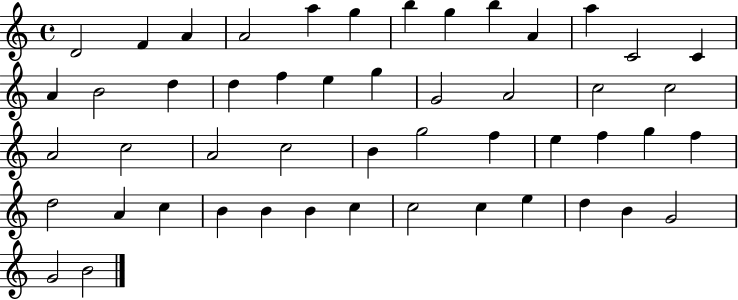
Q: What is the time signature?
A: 4/4